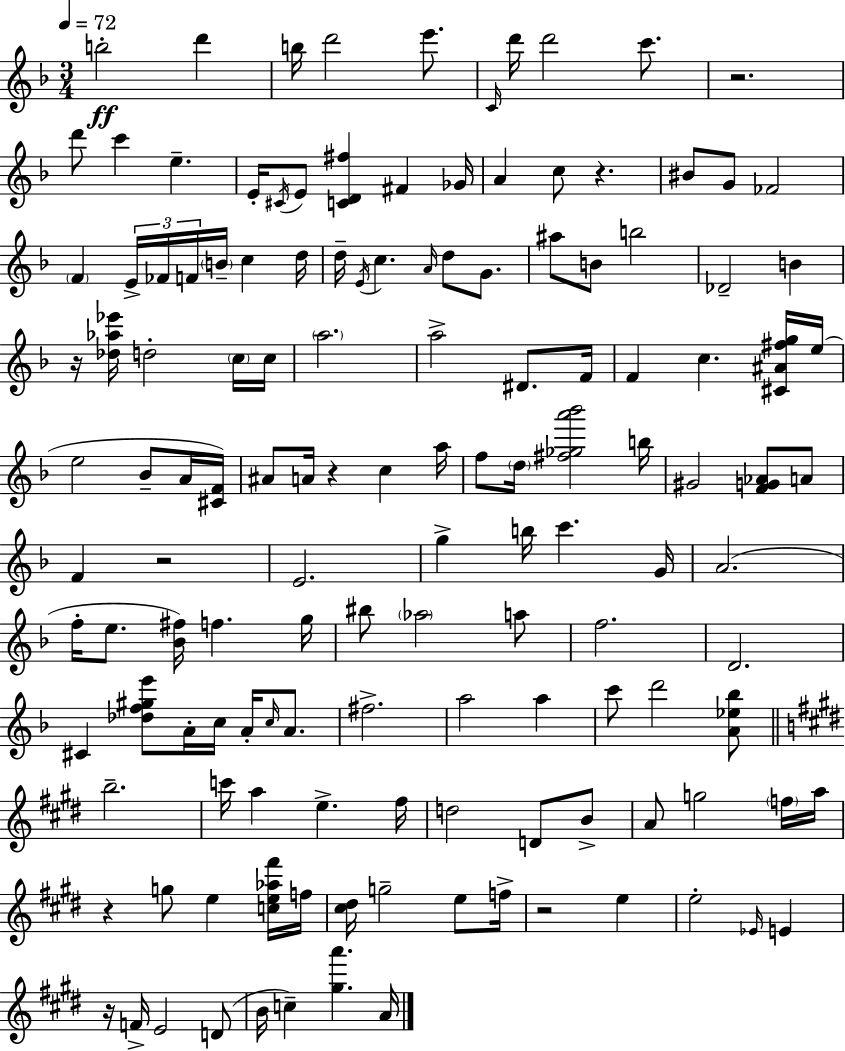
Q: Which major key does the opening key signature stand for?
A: F major